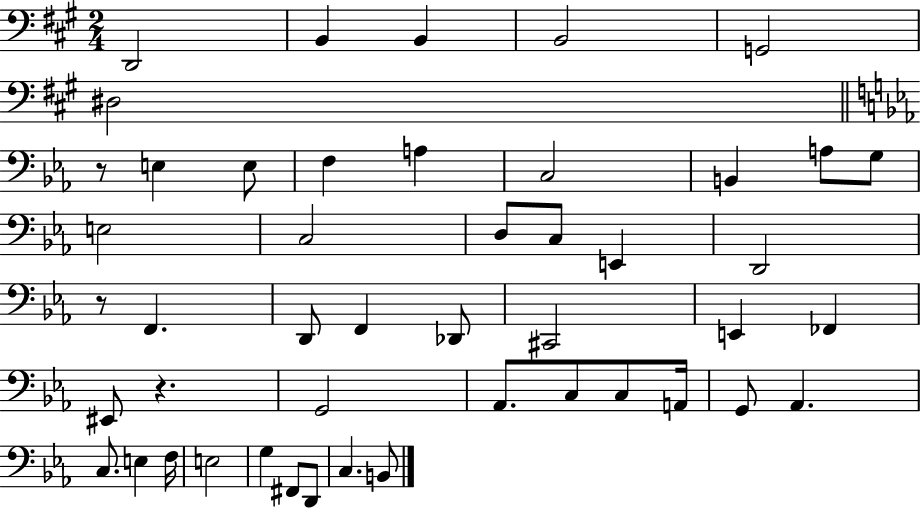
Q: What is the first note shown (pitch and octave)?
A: D2